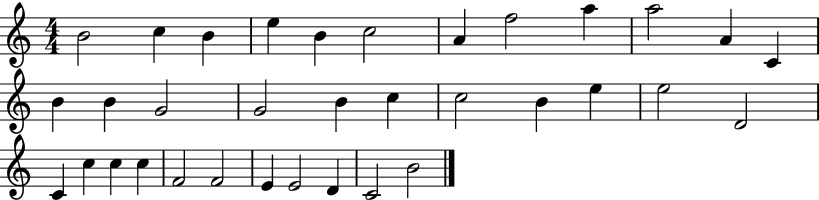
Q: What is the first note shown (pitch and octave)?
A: B4